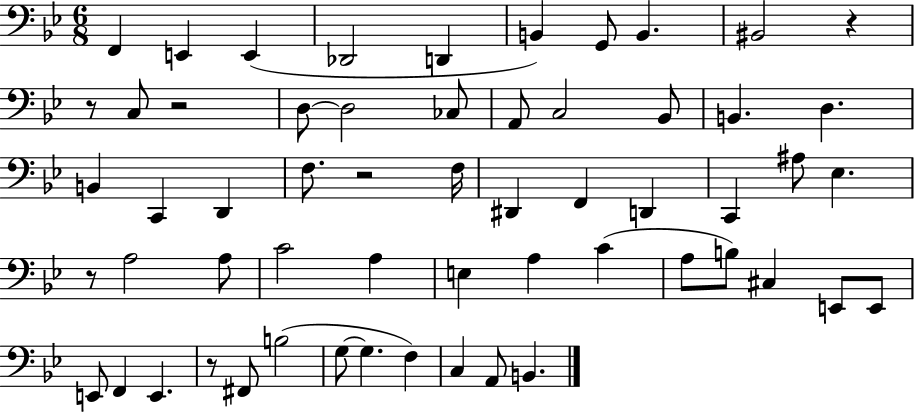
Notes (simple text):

F2/q E2/q E2/q Db2/h D2/q B2/q G2/e B2/q. B#2/h R/q R/e C3/e R/h D3/e D3/h Cb3/e A2/e C3/h Bb2/e B2/q. D3/q. B2/q C2/q D2/q F3/e. R/h F3/s D#2/q F2/q D2/q C2/q A#3/e Eb3/q. R/e A3/h A3/e C4/h A3/q E3/q A3/q C4/q A3/e B3/e C#3/q E2/e E2/e E2/e F2/q E2/q. R/e F#2/e B3/h G3/e G3/q. F3/q C3/q A2/e B2/q.